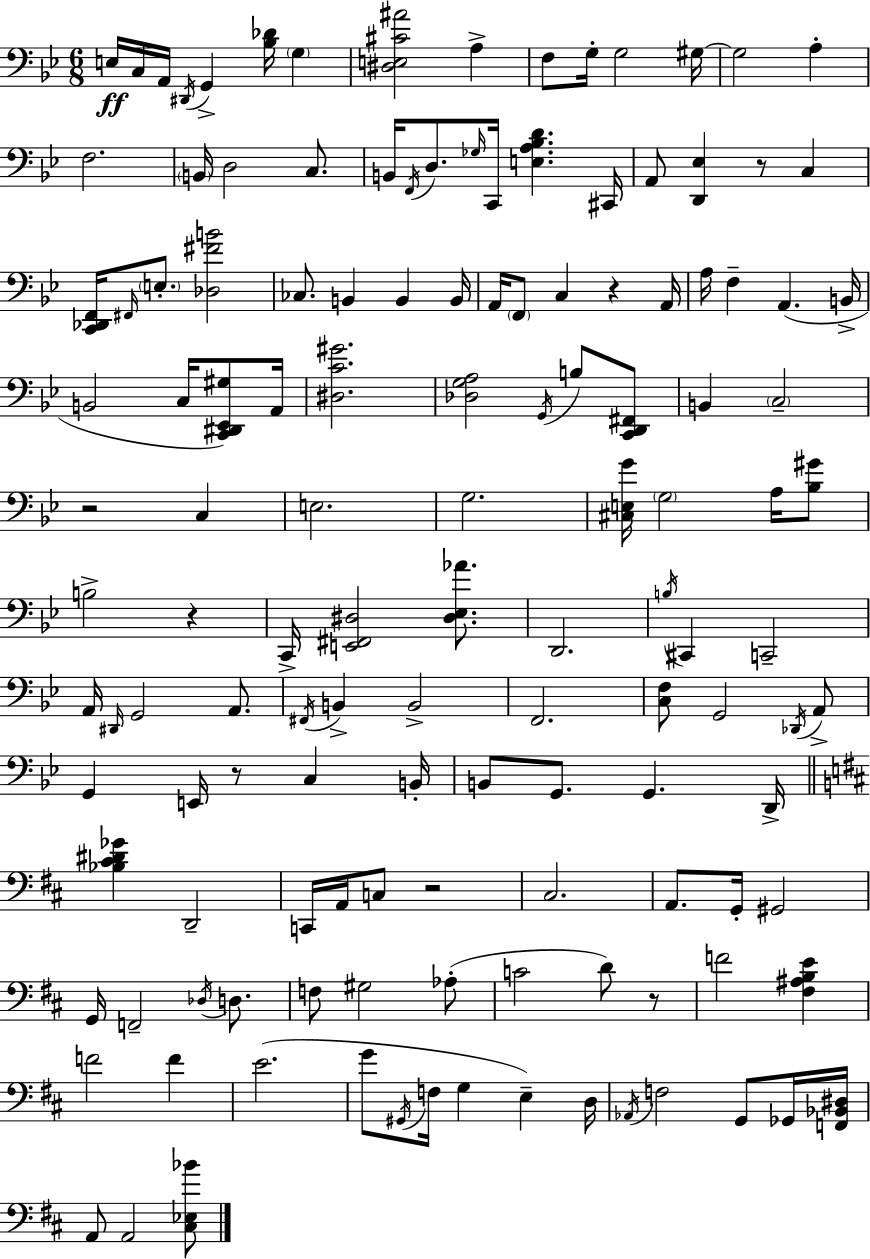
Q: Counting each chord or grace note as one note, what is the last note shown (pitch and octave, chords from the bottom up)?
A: [C#3,Eb3,Bb4]